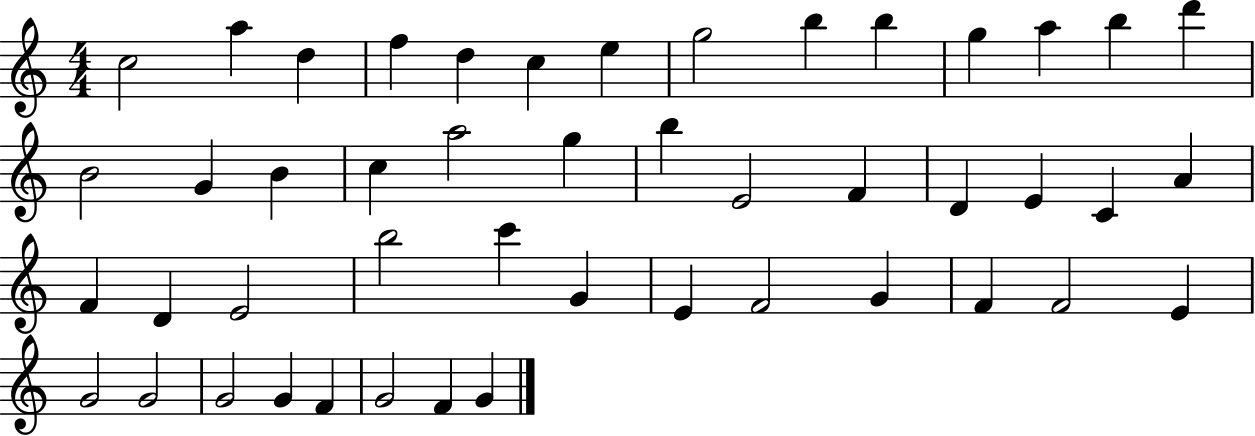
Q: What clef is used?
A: treble